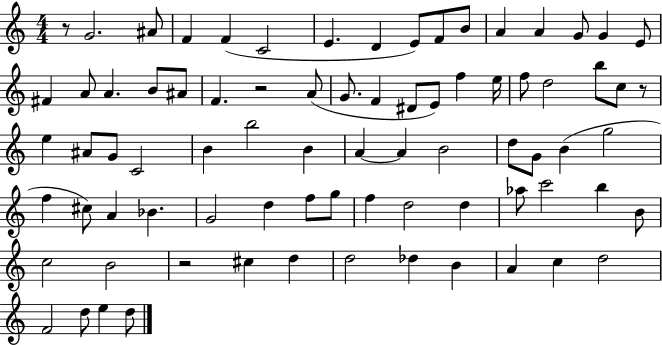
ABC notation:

X:1
T:
M:4/4
L:1/8
K:C
z G6 ^A | F2 (F2 C4 | E3 D2 E) F B | A2 A2 G G2 E |
^F2 A A3 B ^A | F3 z4 (A | G3/2 F2 ^D E) f2 e/2 | f d4 b c z |
e2 ^A G C4 | B2 b4 B2 | A2- A2 B4 | d G (B2 g4 |
f2 ^c) A2 _B3 | G4 d2 f g | f2 d4 d2 | _a c'4 b2 B |
c4 B4 | z4 ^c2 d2 | d4 _d2 B2 | A2 c2 d4 |
F4 d e2 d |]